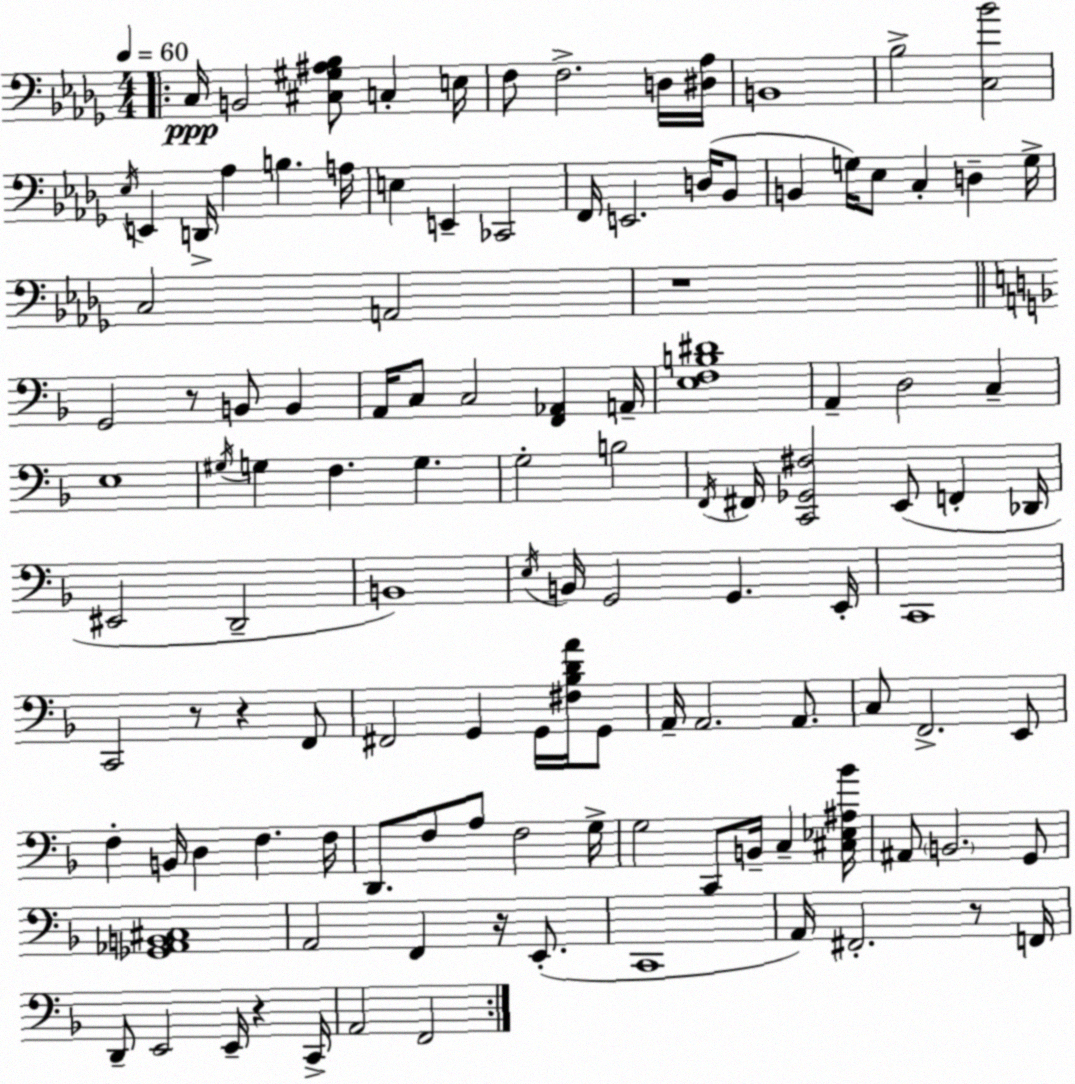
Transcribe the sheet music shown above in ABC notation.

X:1
T:
M:4/4
L:1/8
Q:1/4=60
K:Bbm clef=bass
|: !ppp!C,/2 =B,,4 [^C,^G,^A,_B,] .=C,2 =E,/2 | F, !accent!F,6 =D,/2 [^D,A,]/2 | =B,,8 | !accent!B,4 [C,B]4 |
{/E,/2} =E,,2 !accent!=D,,/2 A,2 =B,3 =A,/2 | =E,2 !tenuto!=E,,2 _C,,4 | F,,/2 =E,,6 (=D,/2 B,, | =B,,2 =G,/2) E, .C,2 !tenuto!=D,2 !accent!=G,/2 |
C,4 =A,,4 | z8 ||
K:F clef=bass
G,,4 z =B,, =B,,2 | A,,/2 C, C,4 [F,,_A,,]2 !tenuto!=A,,/2 | [E,F,=B,^D]8 | !tenuto!A,,2 D,4 !tenuto!C,2 |
E,8 | {/^G,/2} =G,2 F,3 =G,3 | .G,4 =B,4 | {/F,,/2} ^F,,/2 [C,,_G,,^F,]4 (E,, .=F,,2 _D,,/2 |
^E,,4 !tenuto!D,,4 | =B,,8) | {/E,/2} =B,,/2 G,,4 G,,3 .E,,/2 | C,,8 |
C,,4 z z2 F,, | ^F,,4 G,,2 G,,/2 [^F,B,DA]/2 G,, | !tenuto!A,,/2 A,,6 A,,3/2 | C, !accent!F,,6 E,, |
.F,2 =B,,/2 D,2 F,3 F,/2 | D,,3/2 F, A, F,4 !accent!G,/2 | G,4 C,, !tenuto!=B,,/2 !tenuto!C,2 [^C,_E,^A,_B]/2 | ^A,, =B,,6 G,, |
[_G,,_A,,=B,,^C,]8 | A,,4 F,,2 z/2 (.E,,3/2 | C,,8 | A,,/2) .^F,,6 z =F,,/2 |
!tenuto!D,, E,,4 !tenuto!E,,/2 z2 !accent!C,,/2 | A,,4 F,,4 :|